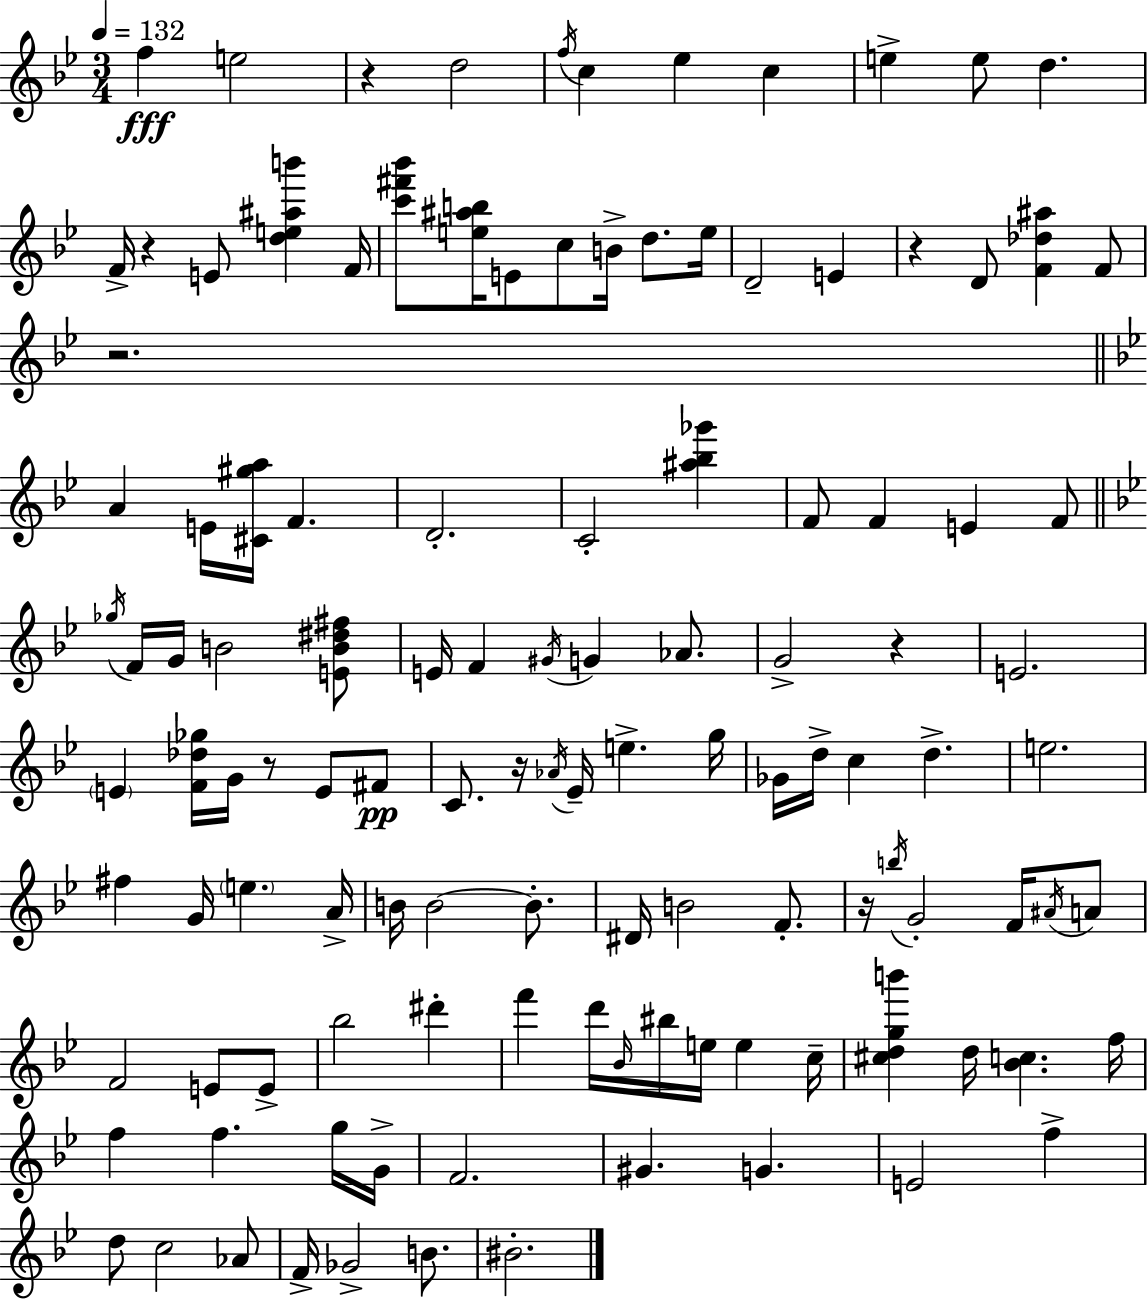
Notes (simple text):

F5/q E5/h R/q D5/h {F5/s} C5/q Eb5/q C5/q E5/q E5/e D5/q. F4/s R/q E4/e [D5,E5,A#5,B6]/q F4/s [C6,F#6,Bb6]/e [E5,A#5,B5]/s E4/e C5/e B4/s D5/e. E5/s D4/h E4/q R/q D4/e [F4,Db5,A#5]/q F4/e R/h. A4/q E4/s [C#4,G#5,A5]/s F4/q. D4/h. C4/h [A#5,Bb5,Gb6]/q F4/e F4/q E4/q F4/e {Gb5/s} F4/s G4/s B4/h [E4,B4,D#5,F#5]/e E4/s F4/q {G#4/s} G4/q Ab4/e. G4/h R/q E4/h. E4/q [F4,Db5,Gb5]/s G4/s R/e E4/e F#4/e C4/e. R/s {Ab4/s} Eb4/s E5/q. G5/s Gb4/s D5/s C5/q D5/q. E5/h. F#5/q G4/s E5/q. A4/s B4/s B4/h B4/e. D#4/s B4/h F4/e. R/s {B5/s} G4/h F4/s {A#4/s} A4/e F4/h E4/e E4/e Bb5/h D#6/q F6/q D6/s {Bb4/s} B#5/s E5/s E5/q C5/s [C#5,D5,G5,B6]/q D5/s [Bb4,C5]/q. F5/s F5/q F5/q. G5/s G4/s F4/h. G#4/q. G4/q. E4/h F5/q D5/e C5/h Ab4/e F4/s Gb4/h B4/e. B#4/h.